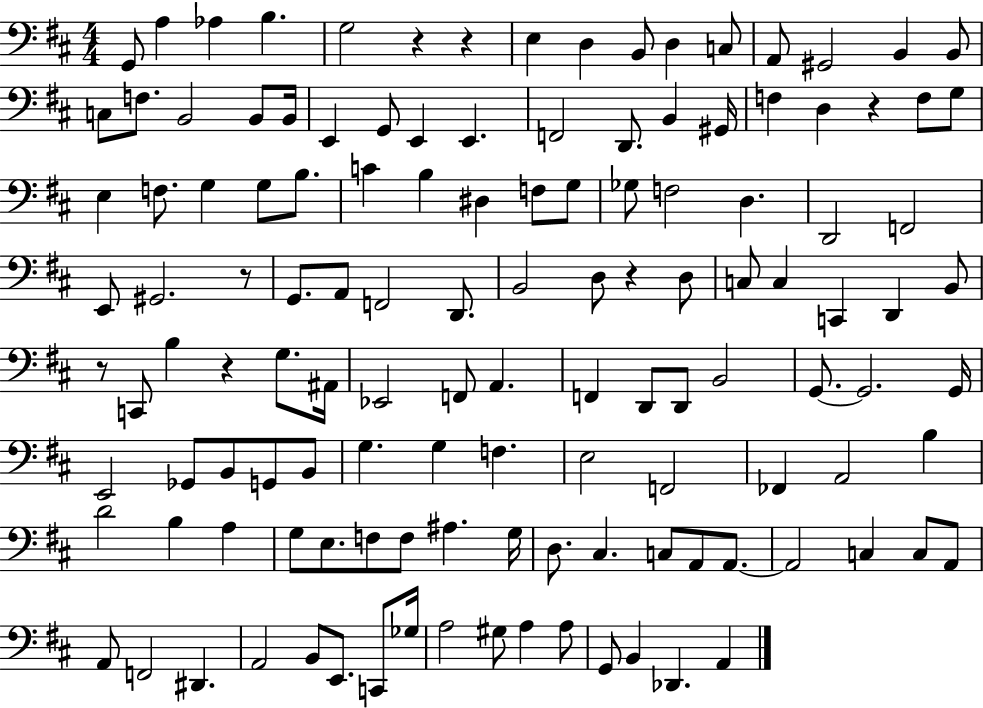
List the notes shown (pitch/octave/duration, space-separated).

G2/e A3/q Ab3/q B3/q. G3/h R/q R/q E3/q D3/q B2/e D3/q C3/e A2/e G#2/h B2/q B2/e C3/e F3/e. B2/h B2/e B2/s E2/q G2/e E2/q E2/q. F2/h D2/e. B2/q G#2/s F3/q D3/q R/q F3/e G3/e E3/q F3/e. G3/q G3/e B3/e. C4/q B3/q D#3/q F3/e G3/e Gb3/e F3/h D3/q. D2/h F2/h E2/e G#2/h. R/e G2/e. A2/e F2/h D2/e. B2/h D3/e R/q D3/e C3/e C3/q C2/q D2/q B2/e R/e C2/e B3/q R/q G3/e. A#2/s Eb2/h F2/e A2/q. F2/q D2/e D2/e B2/h G2/e. G2/h. G2/s E2/h Gb2/e B2/e G2/e B2/e G3/q. G3/q F3/q. E3/h F2/h Fb2/q A2/h B3/q D4/h B3/q A3/q G3/e E3/e. F3/e F3/e A#3/q. G3/s D3/e. C#3/q. C3/e A2/e A2/e. A2/h C3/q C3/e A2/e A2/e F2/h D#2/q. A2/h B2/e E2/e. C2/e Gb3/s A3/h G#3/e A3/q A3/e G2/e B2/q Db2/q. A2/q